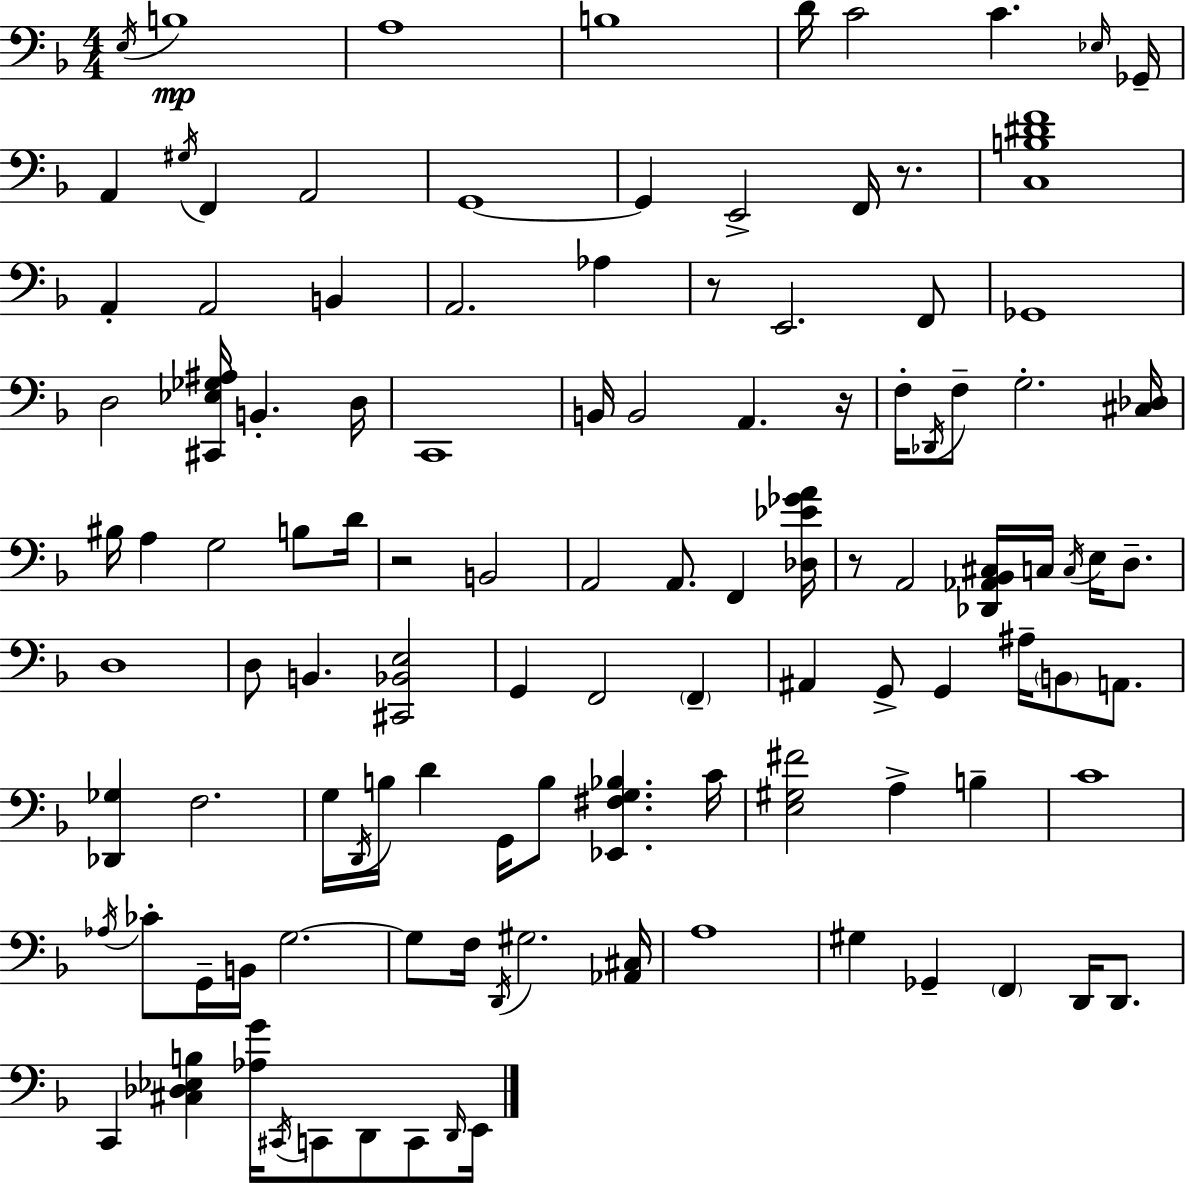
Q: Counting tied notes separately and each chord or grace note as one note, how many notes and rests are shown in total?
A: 112